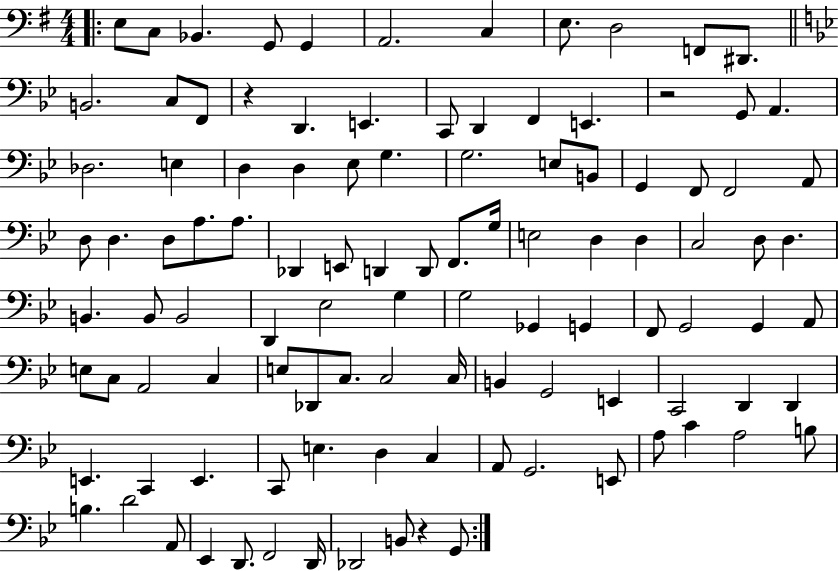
{
  \clef bass
  \numericTimeSignature
  \time 4/4
  \key g \major
  \repeat volta 2 { \bar ".|:" e8 c8 bes,4. g,8 g,4 | a,2. c4 | e8. d2 f,8 dis,8. | \bar "||" \break \key g \minor b,2. c8 f,8 | r4 d,4. e,4. | c,8 d,4 f,4 e,4. | r2 g,8 a,4. | \break des2. e4 | d4 d4 ees8 g4. | g2. e8 b,8 | g,4 f,8 f,2 a,8 | \break d8 d4. d8 a8. a8. | des,4 e,8 d,4 d,8 f,8. g16 | e2 d4 d4 | c2 d8 d4. | \break b,4. b,8 b,2 | d,4 ees2 g4 | g2 ges,4 g,4 | f,8 g,2 g,4 a,8 | \break e8 c8 a,2 c4 | e8 des,8 c8. c2 c16 | b,4 g,2 e,4 | c,2 d,4 d,4 | \break e,4. c,4 e,4. | c,8 e4. d4 c4 | a,8 g,2. e,8 | a8 c'4 a2 b8 | \break b4. d'2 a,8 | ees,4 d,8. f,2 d,16 | des,2 b,8 r4 g,8 | }
}